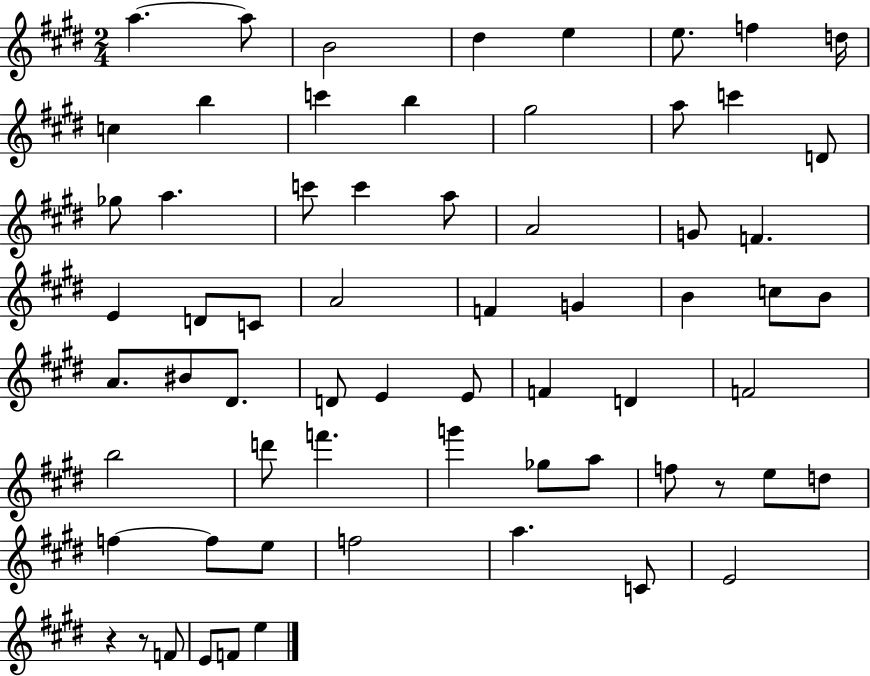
X:1
T:
M:2/4
L:1/8
K:E
a3- a | B4 | d2 e2 | e3/2 =f2 =d/2 |
=c2 b2 | =c'2 b2 | g4 | a =c'2 =D |
_g a3 | =c' =c'2 a | A4 | =G =F3 |
E2 =D =C | A4 | =F2 =G2 | B2 =c B |
A3/2 ^B D3/2 | =D E2 E | =F2 =D2 | =F4 |
b4 | =d' =f'3 | =g'2 _g a | =f z e =d |
=f2- =f e | =f4 | a3 =C | E4 |
z2 z =F | E =F e2 |]